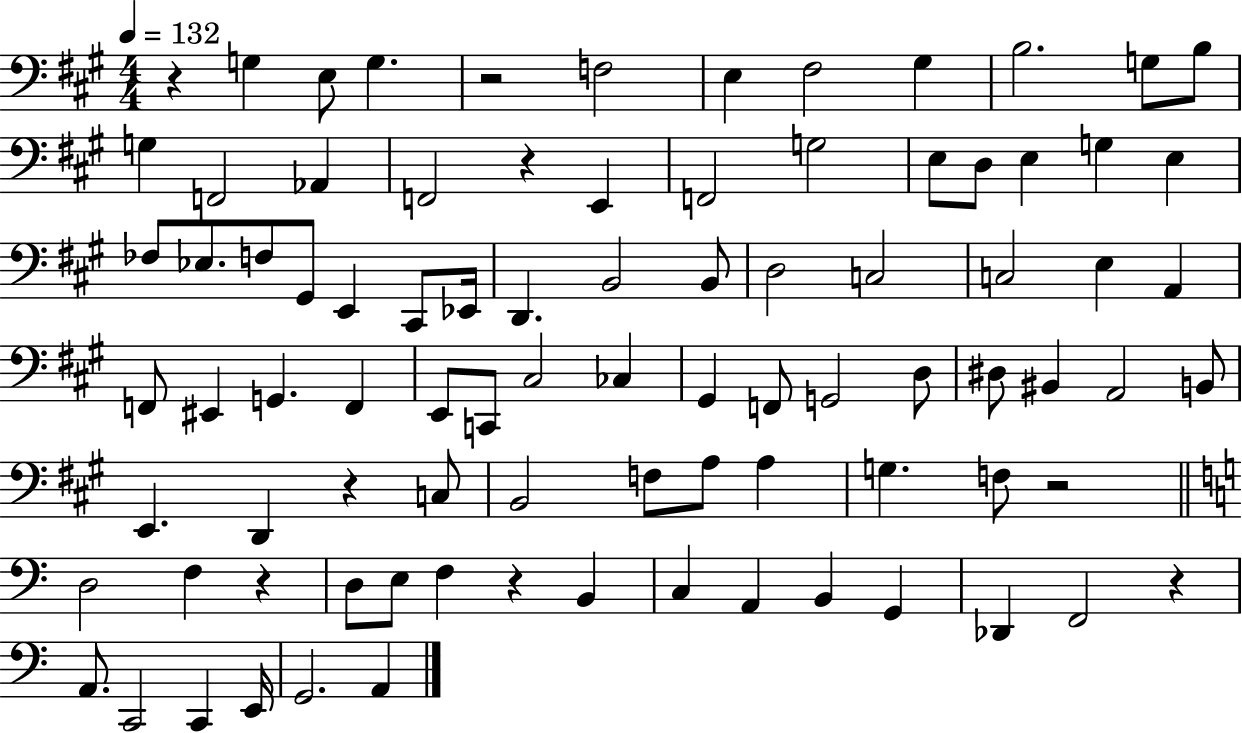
X:1
T:
M:4/4
L:1/8
Q:1/4=132
K:A clef=bass
z2 =G,2 E, =G,3 | z4 =F,4 | E,2 F,4 G,2 | B,6 =G, B, |
=G,2 =F,,4 _A,,2 | =F,,4 z2 E,,2 | =F,,4 =G,4 | E, D, E,2 =G,2 E,2 |
_F, _E,3/2 =F, G,, =E,,2 C,, _E,,/2 | D,,3 B,,4 B,, | D,4 =C,4 | =C,4 E,2 A,,2 |
=F,, ^E,,2 =G,,3 =F,,2 | E,, =C,, ^C,4 _C,2 | G,,2 =F,, =G,,4 D, | ^D, ^B,,2 A,,4 =B,, |
E,,3 D,,2 z2 =C, | B,,4 =F, A, A,2 | =G,3 =F, z4 ||
K:Am clef=bass
D,4 F,2 z2 | D, E, F,2 z2 B,,2 | C,2 A,,2 B,,2 G,,2 | _D,,2 F,,4 z2 |
A,,3/2 C,,4 C,,2 E,,/2 | G,,6 A,,2 |]